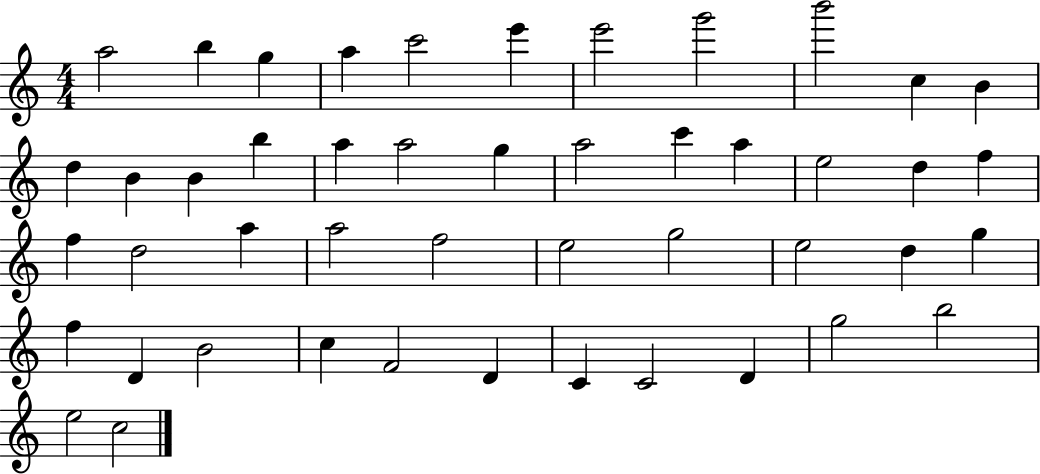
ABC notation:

X:1
T:
M:4/4
L:1/8
K:C
a4 b2 g2 | a2 c'4 e'2 | e'4 g'4 | b'4 c2 B2 |
d2 B2 B2 b2 | a2 a4 g2 | a4 c'2 a2 | e4 d2 f2 |
f2 d4 a2 | a4 f4 | e4 g4 | e4 d2 g2 |
f2 D2 B4 | c2 F4 D2 | C2 C4 D2 | g4 b4 |
e4 c4 |]